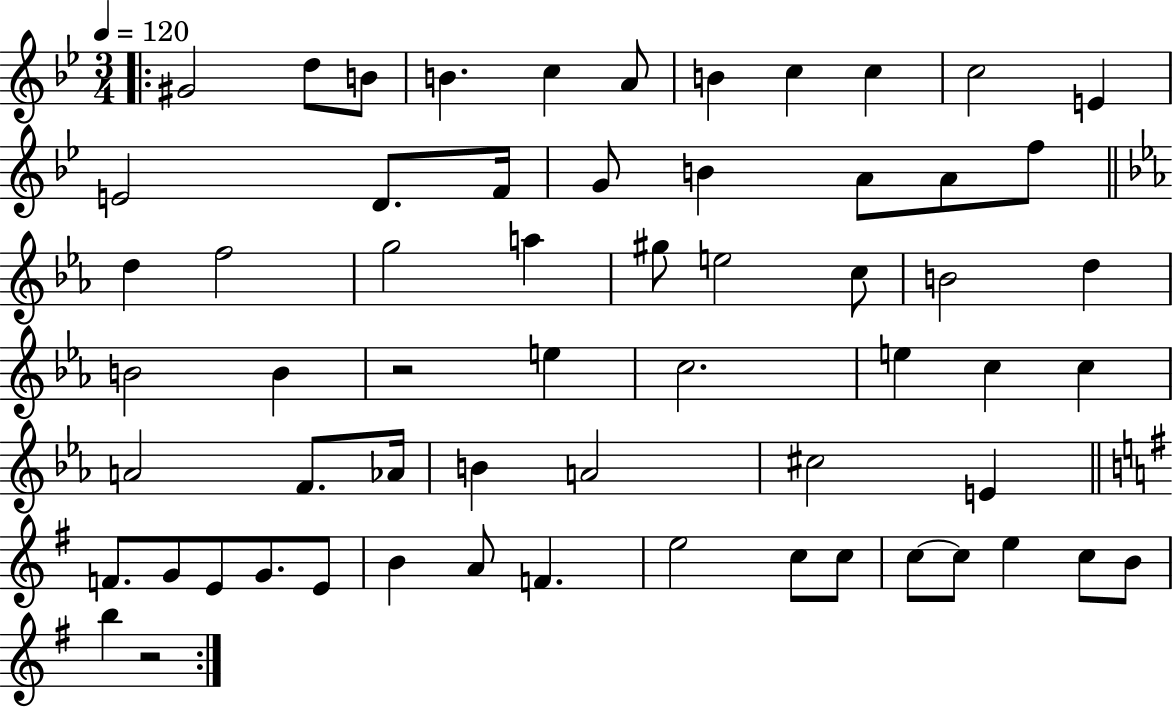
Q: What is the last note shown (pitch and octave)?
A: B5